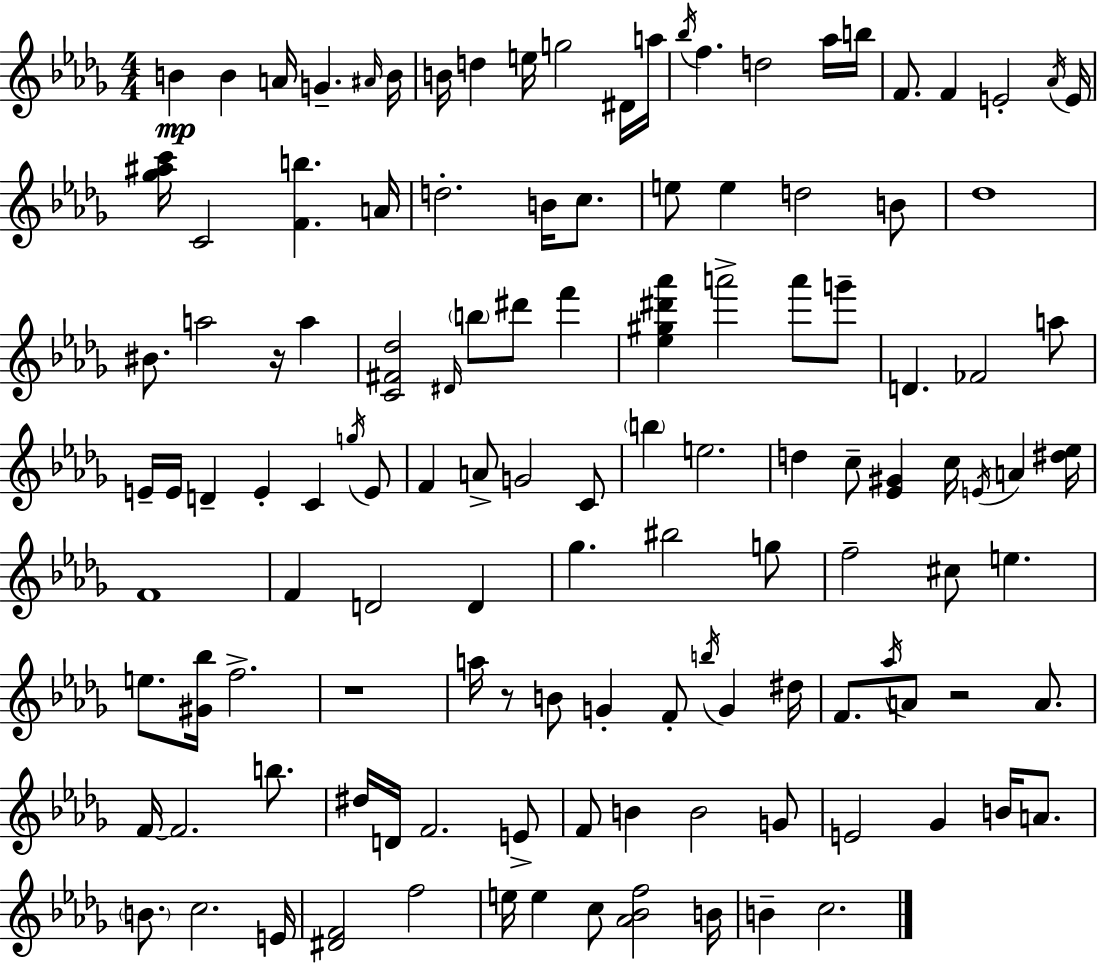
{
  \clef treble
  \numericTimeSignature
  \time 4/4
  \key bes \minor
  b'4\mp b'4 a'16 g'4.-- \grace { ais'16 } b'16 | b'16 d''4 e''16 g''2 dis'16 a''16 | \acciaccatura { bes''16 } f''4. d''2 aes''16 b''16 | f'8. f'4 e'2-. \acciaccatura { aes'16 } e'16 | \break <ges'' ais'' c'''>16 c'2 <f' b''>4. a'16 | d''2.-. b'16 c''8. | e''8 e''4 d''2 b'8 | des''1 | \break bis'8. a''2 r16 a''4 | <c' fis' des''>2 \grace { dis'16 } \parenthesize b''8 dis'''8 f'''4 | <ees'' gis'' dis''' aes'''>4 a'''2-> a'''8 g'''8-- | d'4. fes'2 a''8 | \break e'16-- e'16 d'4-- e'4-. c'4 \acciaccatura { g''16 } e'8 | f'4 a'8-> g'2 c'8 | \parenthesize b''4 e''2. | d''4 c''8-- <ees' gis'>4 c''16 \acciaccatura { e'16 } a'4 <dis'' ees''>16 | \break f'1 | f'4 d'2 d'4 | ges''4. bis''2 g''8 | f''2-- cis''8 e''4. | \break e''8. <gis' bes''>16 f''2.-> | r1 | a''16 r8 b'8 g'4-. f'8-. \acciaccatura { b''16 } g'4 dis''16 | f'8. \acciaccatura { aes''16 } a'8 r2 a'8. | \break f'16~ f'2. b''8. | dis''16 d'16 f'2. e'8-> | f'8 b'4 b'2 g'8 | e'2 ges'4 b'16 a'8. | \break \parenthesize b'8. c''2. e'16 | <dis' f'>2 f''2 | e''16 e''4 c''8 <aes' bes' f''>2 b'16 | b'4-- c''2. | \break \bar "|."
}